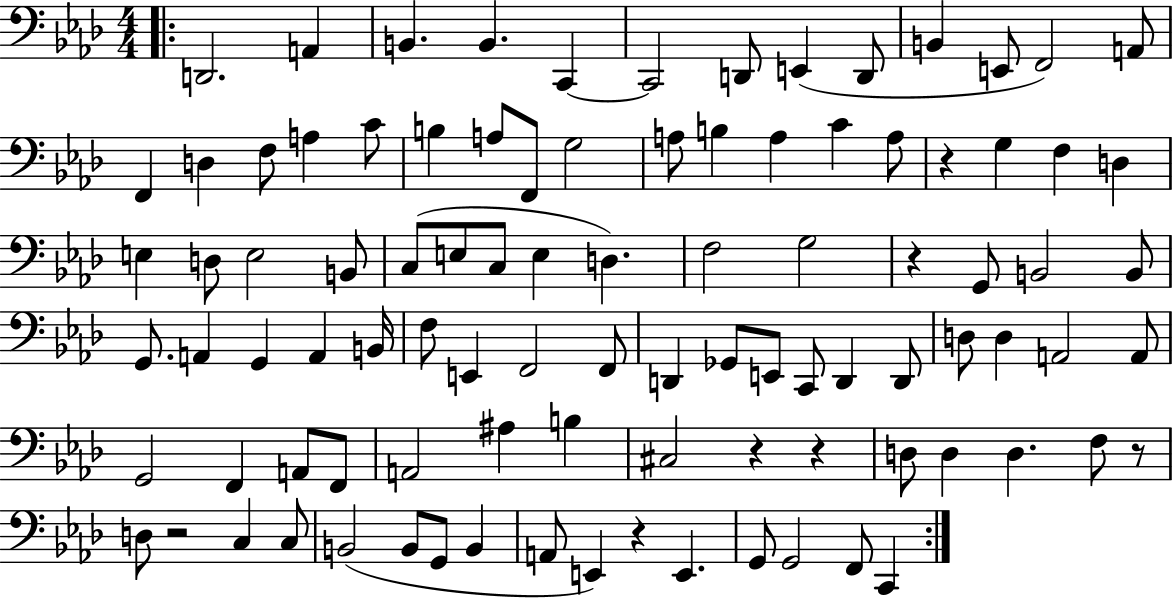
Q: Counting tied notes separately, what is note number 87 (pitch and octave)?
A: G2